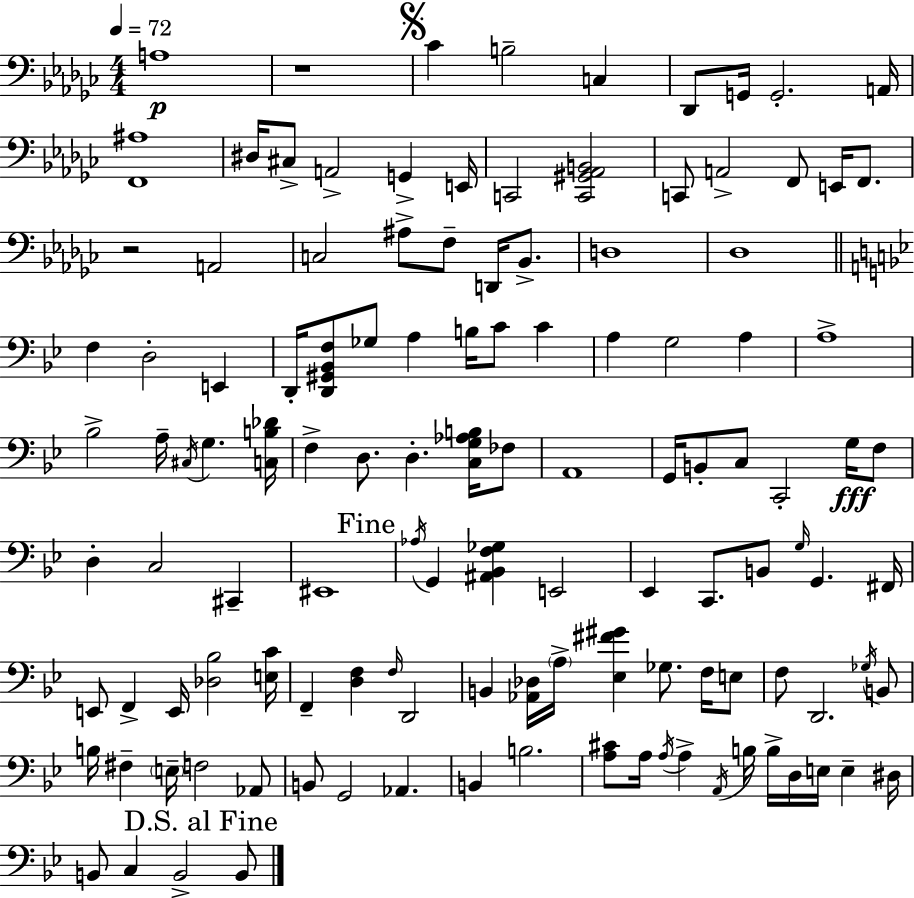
{
  \clef bass
  \numericTimeSignature
  \time 4/4
  \key ees \minor
  \tempo 4 = 72
  a1\p | r1 | \mark \markup { \musicglyph "scripts.segno" } ces'4 b2-- c4 | des,8 g,16 g,2.-. a,16 | \break <f, ais>1 | dis16 cis8-> a,2-> g,4-> e,16 | c,2 <c, gis, aes, b,>2 | c,8 a,2-> f,8 e,16 f,8. | \break r2 a,2 | c2 ais8-> f8-- d,16 bes,8.-> | d1 | des1 | \break \bar "||" \break \key g \minor f4 d2-. e,4 | d,16-. <d, gis, bes, f>8 ges8 a4 b16 c'8 c'4 | a4 g2 a4 | a1-> | \break bes2-> a16-- \acciaccatura { cis16 } g4. <c b des'>16 | f4-> d8. d4.-. <c g aes b>16 fes8 | a,1 | g,16 b,8-. c8 c,2-. g16\fff f8 | \break d4-. c2 cis,4-- | eis,1 | \once \override Score.RehearsalMark.break-visibility = #begin-of-line-invisible \once \override Score.RehearsalMark.self-alignment-X = #RIGHT \mark "Fine" \acciaccatura { aes16 } g,4 <ais, bes, f ges>4 e,2 | ees,4 c,8. b,8 \grace { g16 } g,4. fis,16 | \break e,8 f,4-> e,16 <des bes>2 <e c'>16 | f,4-- <d f>4 \grace { f16 } d,2 | b,4 <aes, des>16 \parenthesize a16-> <ees fis' gis'>4 ges8. f16 e8 | f8 d,2. \acciaccatura { ges16 } b,8 | \break b16 fis4-- \parenthesize e16-- f2 aes,8 | b,8 g,2 aes,4. | b,4 b2. | <a cis'>8 a16 \acciaccatura { a16 } a4-> \acciaccatura { a,16 } b16 b16-> d16 e16 e4-- dis16 | \break b,8 c4 b,2-> b,8 | \once \override Score.RehearsalMark.break-visibility = #begin-of-line-invisible \once \override Score.RehearsalMark.self-alignment-X = #RIGHT \mark "D.S. al Fine" \bar "|."
}